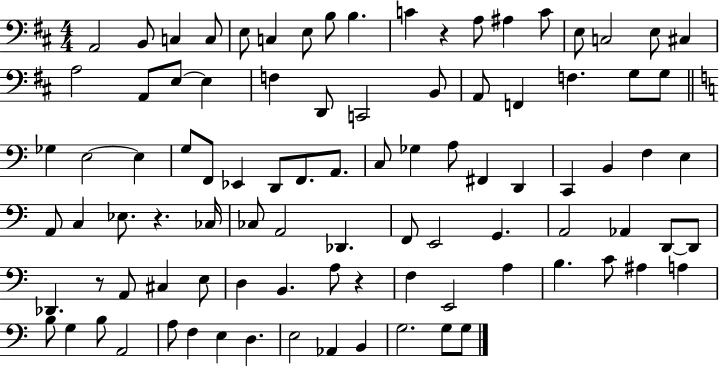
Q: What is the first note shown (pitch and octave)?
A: A2